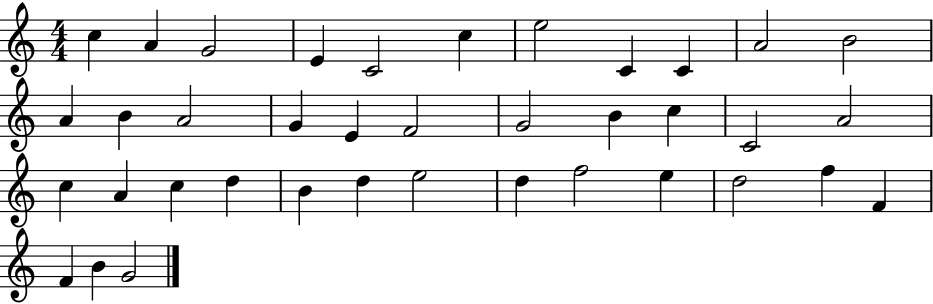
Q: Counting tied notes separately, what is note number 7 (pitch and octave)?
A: E5